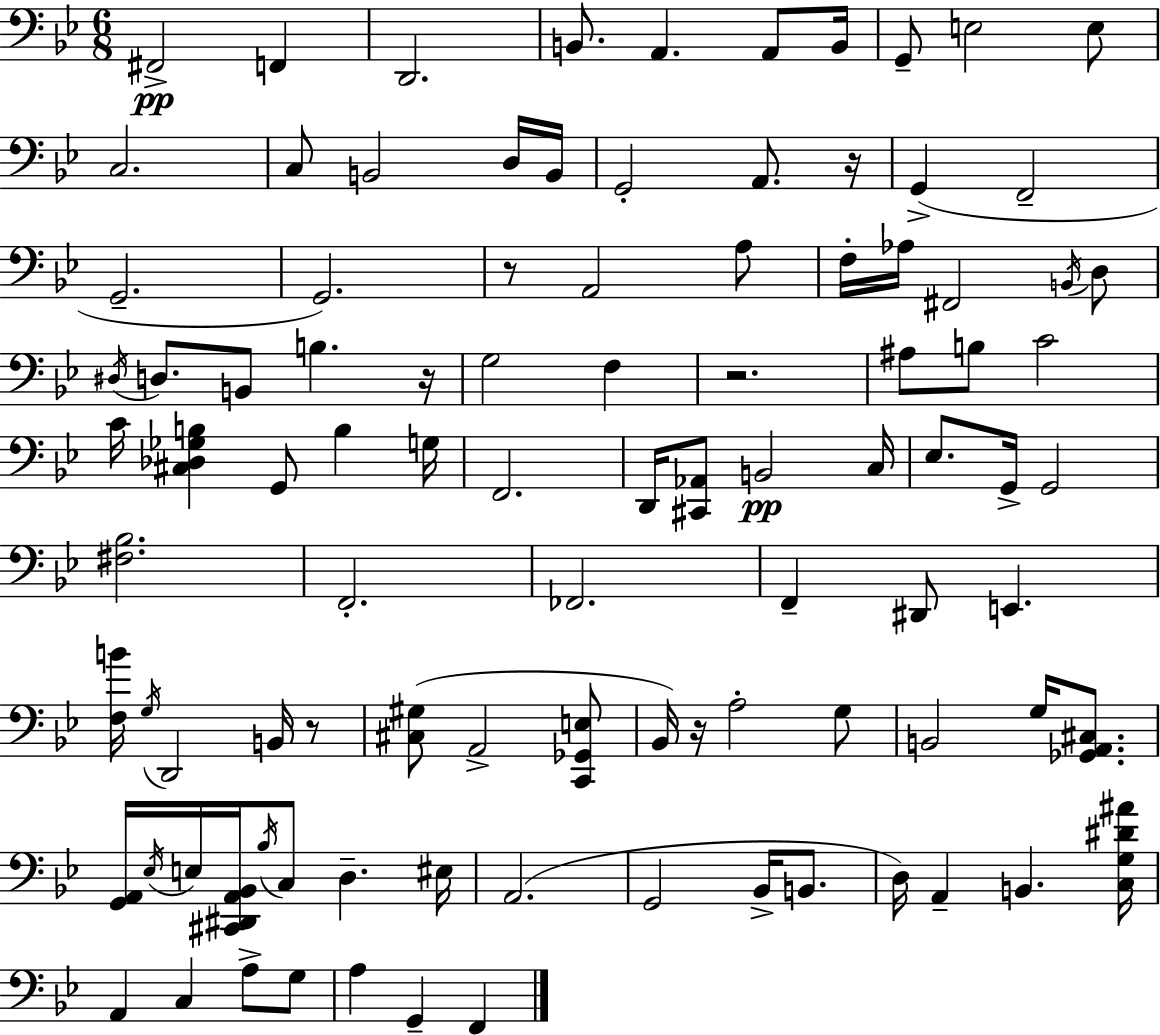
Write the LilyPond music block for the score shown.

{
  \clef bass
  \numericTimeSignature
  \time 6/8
  \key g \minor
  fis,2->\pp f,4 | d,2. | b,8. a,4. a,8 b,16 | g,8-- e2 e8 | \break c2. | c8 b,2 d16 b,16 | g,2-. a,8. r16 | g,4->( f,2-- | \break g,2.-- | g,2.) | r8 a,2 a8 | f16-. aes16 fis,2 \acciaccatura { b,16 } d8 | \break \acciaccatura { dis16 } d8. b,8 b4. r16 | g2 f4 | r2. | ais8 b8 c'2 | \break c'16 <cis des ges b>4 g,8 b4 g16 | f,2. | d,16 <cis, aes,>8 b,2\pp c16 | ees8. g,16-> g,2 | \break <fis bes>2. | f,2.-. | fes,2. | f,4-- dis,8 e,4. | \break <f b'>16 \acciaccatura { g16 } d,2 b,16 r8 | <cis gis>8( a,2-> <c, ges, e>8 | bes,16) r16 a2-. g8 | b,2 g16 <ges, a, cis>8. | \break <g, a,>16 \acciaccatura { ees16 } e16 <cis, dis, a, bes,>16 \acciaccatura { bes16 } c8 d4.-- eis16 | a,2.( | g,2 bes,16-> b,8. | d16) a,4-- b,4. <c g dis' ais'>16 | \break a,4 c4 a8-> g8 | a4 g,4-- f,4 | \bar "|."
}